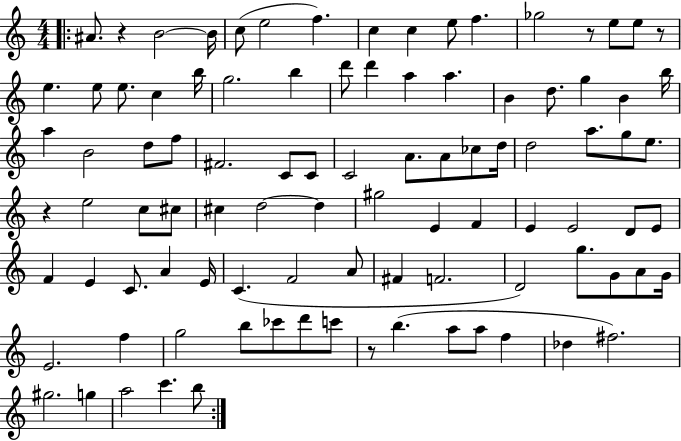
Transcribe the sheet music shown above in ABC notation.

X:1
T:
M:4/4
L:1/8
K:C
|: ^A3/2 z2 B4- B/2 | (c e4 f3) | c2 c2 e f3 | _g4 z e e z |
e3 e e3/2 c2 b/2 | g6 b2 | d' d'2 a2 a3 | B2 d3/2 g2 B2 b/2 |
a2 B4 d f | ^F6 C C | C4 A3/2 A _c d/2 | d4 a3/2 g e3/2 |
z2 e4 c ^c | ^c2 d4- d2 | ^g4 E2 F2 | E2 E4 D E |
F2 E2 C3/2 A2 E/2 | (C3 F4 A | ^F2 =F6 | D4) g3/2 G A G/2 |
E6 f2 | g4 b _c' d' =c' | z (b3 a a f2 | _d2 ^f6) |
^g6 =g2 | a4 c'3 b :|